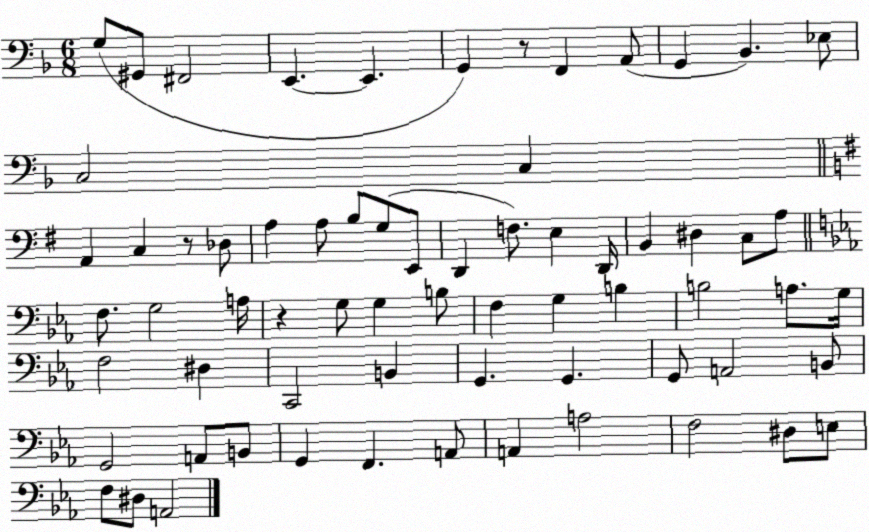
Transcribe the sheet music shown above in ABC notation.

X:1
T:
M:6/8
L:1/8
K:F clef=bass
(G, ^G,, ^F,,4 | E,,3- E,,3 | G,,2) z F,,2 (A,, | G,,2 B,,3) _E, |
C,4 C,2 ||
K:Em clef=bass
A,,2 C,2 z _D, | A,2 A, B, (G, E,, | D,,2 =F,3/2) E,2 D,,/2 | B,,2 ^D,2 C, A, ||
K:Eb clef=bass
F,3/2 G,4 =A,/2 | z2 G, G,2 =B, | F,2 G,2 =B,2 | =B,4 =A,3/2 G,/2 |
F,4 ^D,2 | C,,4 =B,,2 | G,,3 G,,3 | G,, =A,,4 =B,, |
G,,4 =A,, =B,, | G,,2 F,,3 =A,, | =A,,2 =A,4 | F,4 ^D, =E, |
F, ^D, =A,,4 |]